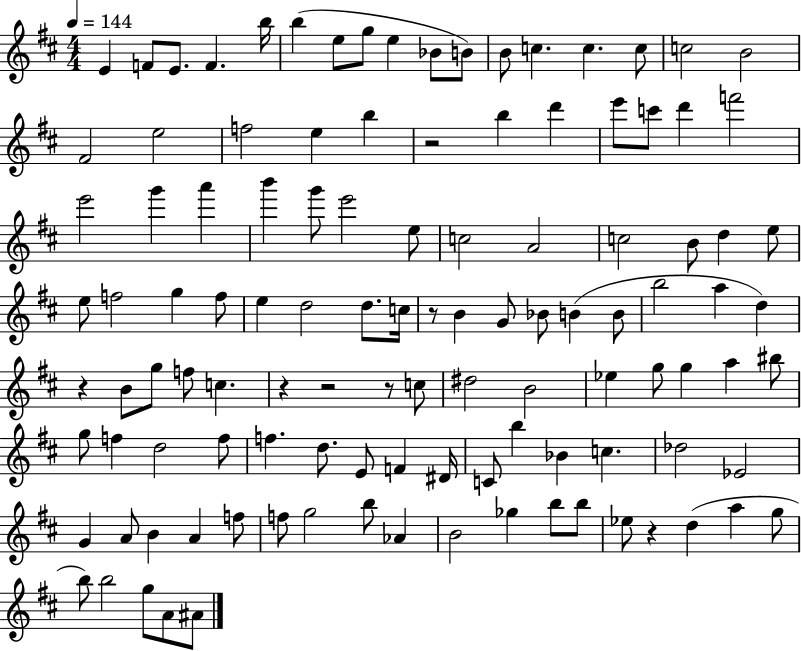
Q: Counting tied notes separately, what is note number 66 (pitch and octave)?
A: G5